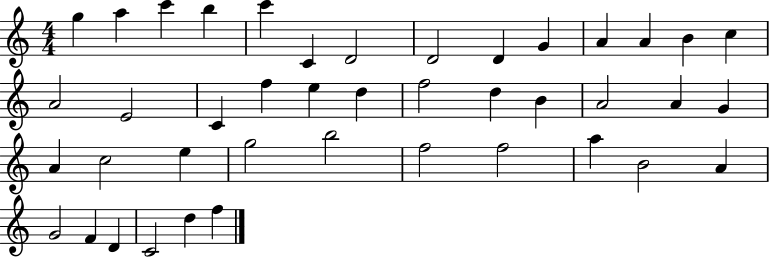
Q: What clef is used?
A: treble